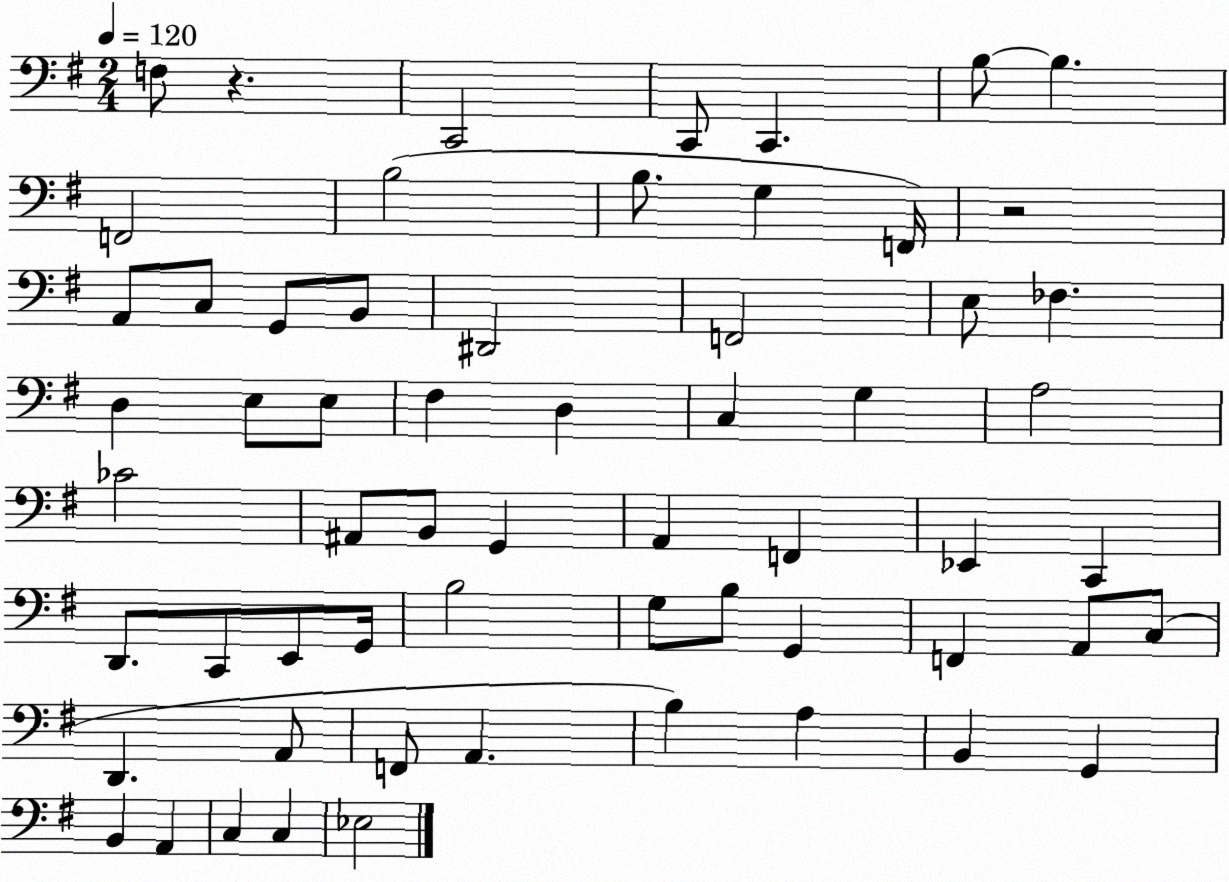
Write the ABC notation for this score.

X:1
T:
M:2/4
L:1/8
Q:1/4=120
K:G clef=bass
=F, z3 | C,,4 | C,, C,,3 | B,- B,3 |
=F,,4 | (B,4 | B,3/2 G,2 =F,,/2) | z4 |
A,, C, G,, B,, | ^D,,4 | =F,,4 | E, _F,3 |
D,2 E, E, | F,2 D,2 | C,2 G,2 | A,4 |
_C4 | ^A,, B,, G,,2 | A,,2 =F,,2 | _E,,2 C,,2 |
D,,3/2 C,, E,, G,,/2 | B,4 | G, B, G,,2 | =F,,2 A,, (C, |
D,,3 A,, | =F,, A,,3 | B,2) A,2 | B,,2 G,,2 |
B,,2 A,,2 | C,2 C,2 | _E,4 |]